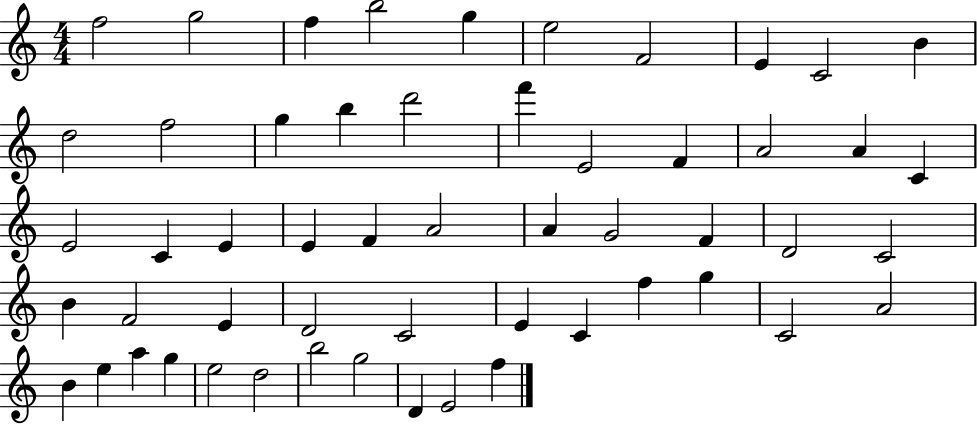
F5/h G5/h F5/q B5/h G5/q E5/h F4/h E4/q C4/h B4/q D5/h F5/h G5/q B5/q D6/h F6/q E4/h F4/q A4/h A4/q C4/q E4/h C4/q E4/q E4/q F4/q A4/h A4/q G4/h F4/q D4/h C4/h B4/q F4/h E4/q D4/h C4/h E4/q C4/q F5/q G5/q C4/h A4/h B4/q E5/q A5/q G5/q E5/h D5/h B5/h G5/h D4/q E4/h F5/q